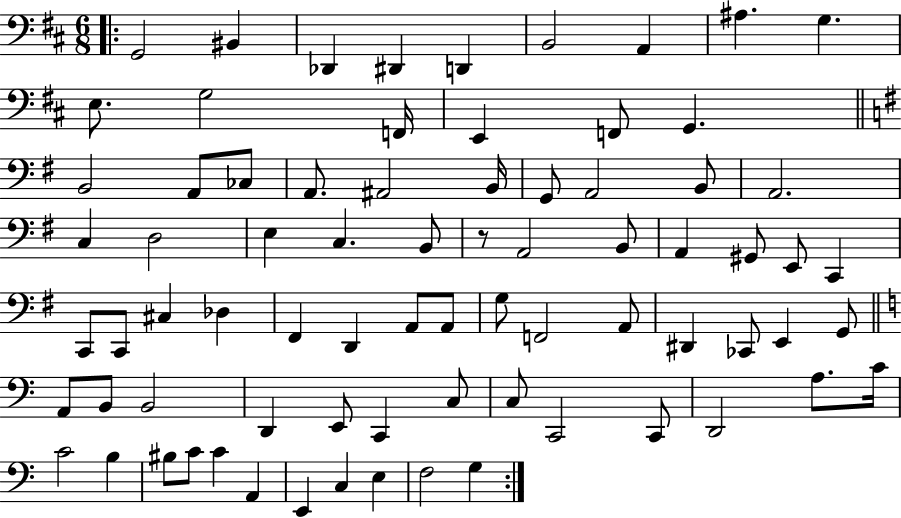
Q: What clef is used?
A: bass